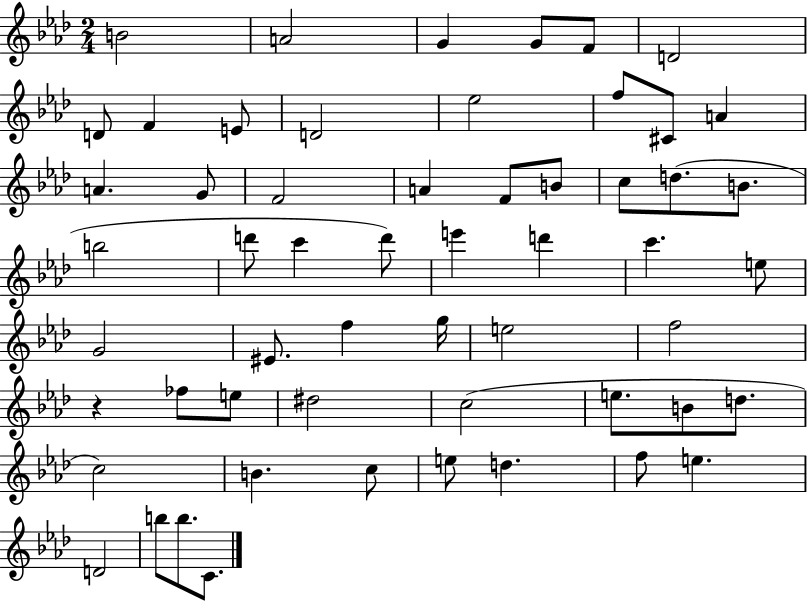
{
  \clef treble
  \numericTimeSignature
  \time 2/4
  \key aes \major
  b'2 | a'2 | g'4 g'8 f'8 | d'2 | \break d'8 f'4 e'8 | d'2 | ees''2 | f''8 cis'8 a'4 | \break a'4. g'8 | f'2 | a'4 f'8 b'8 | c''8 d''8.( b'8. | \break b''2 | d'''8 c'''4 d'''8) | e'''4 d'''4 | c'''4. e''8 | \break g'2 | eis'8. f''4 g''16 | e''2 | f''2 | \break r4 fes''8 e''8 | dis''2 | c''2( | e''8. b'8 d''8. | \break c''2) | b'4. c''8 | e''8 d''4. | f''8 e''4. | \break d'2 | b''8 b''8. c'8. | \bar "|."
}